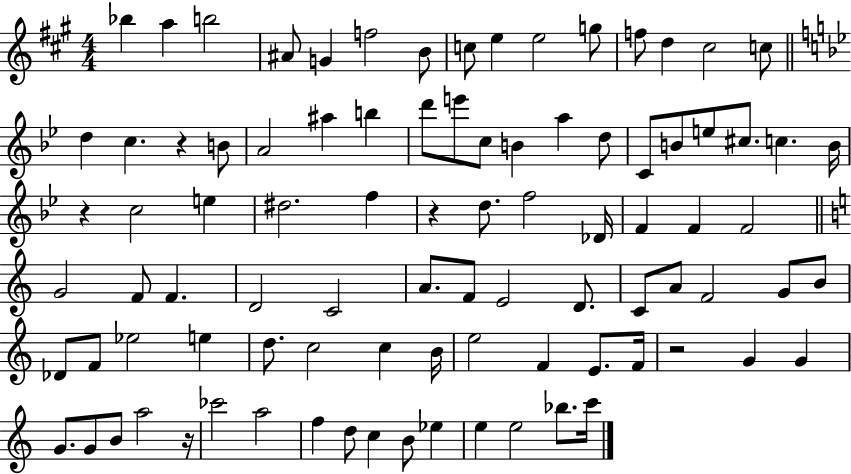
{
  \clef treble
  \numericTimeSignature
  \time 4/4
  \key a \major
  bes''4 a''4 b''2 | ais'8 g'4 f''2 b'8 | c''8 e''4 e''2 g''8 | f''8 d''4 cis''2 c''8 | \break \bar "||" \break \key g \minor d''4 c''4. r4 b'8 | a'2 ais''4 b''4 | d'''8 e'''8 c''8 b'4 a''4 d''8 | c'8 b'8 e''8 cis''8. c''4. b'16 | \break r4 c''2 e''4 | dis''2. f''4 | r4 d''8. f''2 des'16 | f'4 f'4 f'2 | \break \bar "||" \break \key a \minor g'2 f'8 f'4. | d'2 c'2 | a'8. f'8 e'2 d'8. | c'8 a'8 f'2 g'8 b'8 | \break des'8 f'8 ees''2 e''4 | d''8. c''2 c''4 b'16 | e''2 f'4 e'8. f'16 | r2 g'4 g'4 | \break g'8. g'8 b'8 a''2 r16 | ces'''2 a''2 | f''4 d''8 c''4 b'8 ees''4 | e''4 e''2 bes''8. c'''16 | \break \bar "|."
}